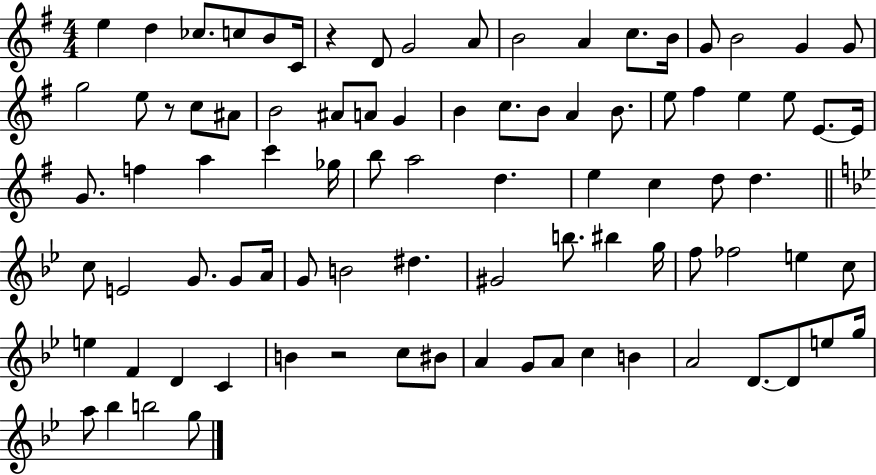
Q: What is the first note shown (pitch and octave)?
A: E5